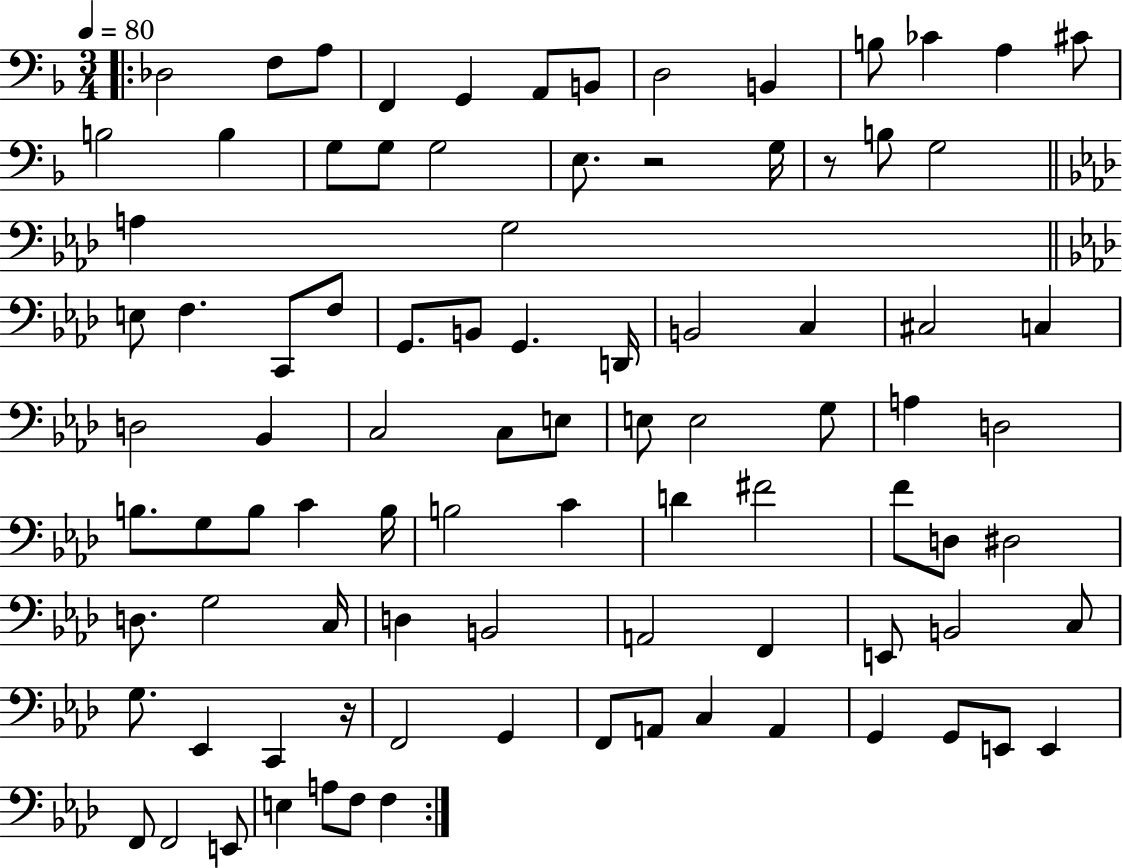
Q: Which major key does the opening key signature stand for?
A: F major